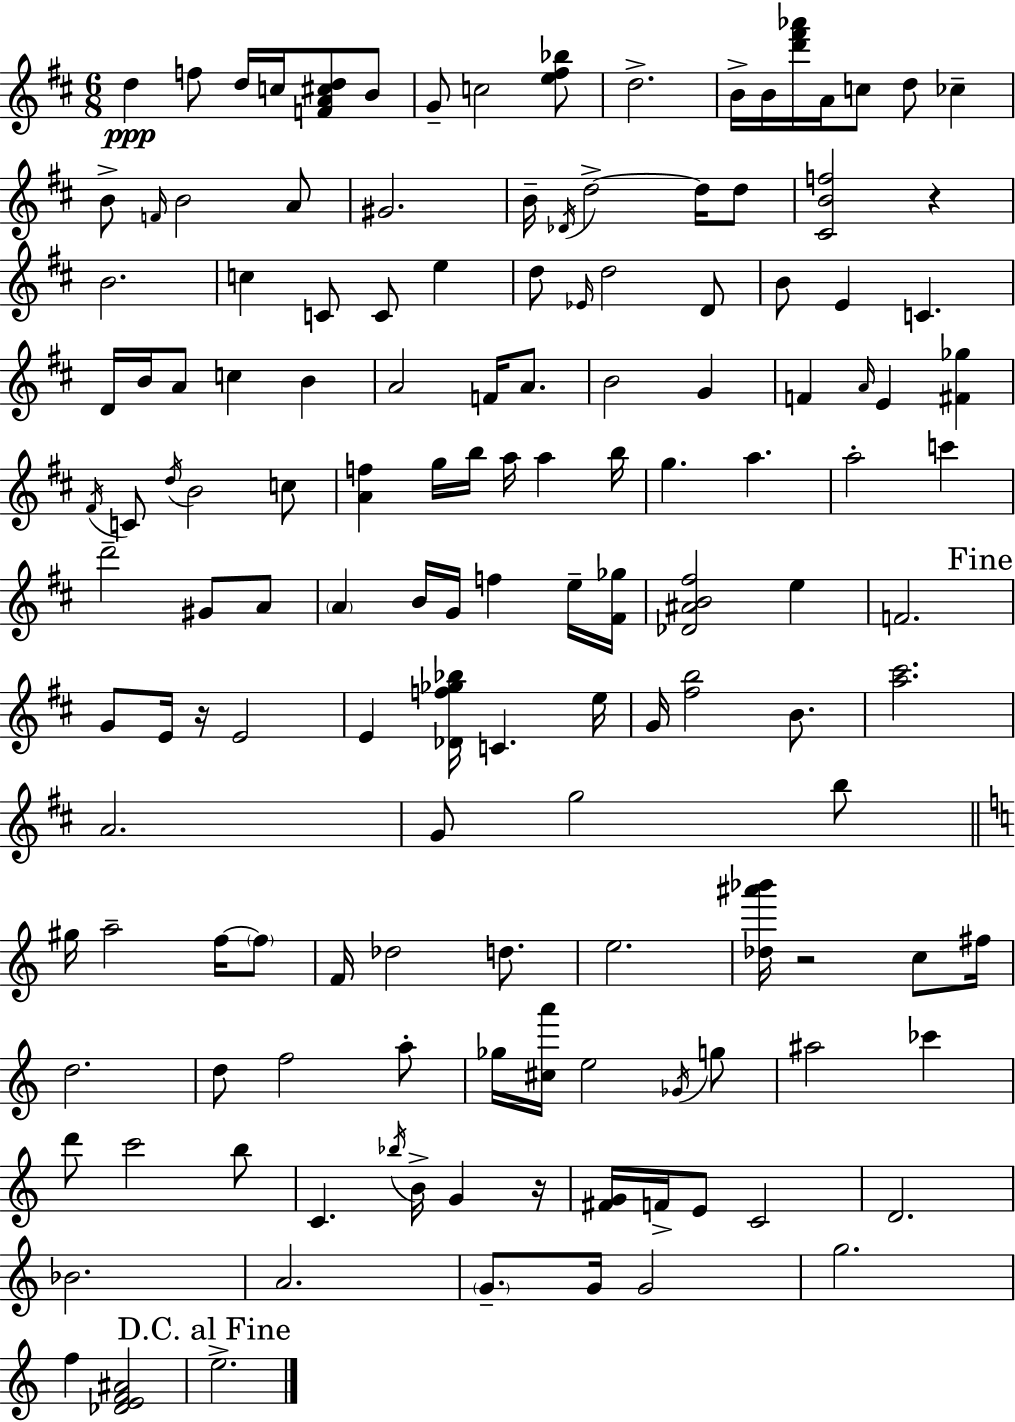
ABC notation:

X:1
T:
M:6/8
L:1/8
K:D
!ppp!d2 =f d/2 =c/2 [=FA^cd] B | !tenuto!G =c4 [ef_b] | !accent!d6 | !accent!B/2 B/2 [d'f'_a']/2 =A/2 =c d !tenuto!_c2 |
!accent!B {=F/2} B4 A | ^G6 | !tenuto!B/2 {/_D/2} !accent!=d4- =d/2 =d | [CB=f]4 z2 |
B6 | =c2 =C =C e2 | d {_E/2} d4 D | B E2 =C3 |
D/2 B/2 A =c2 B2 | A4 =F/2 A3/2 | B4 G2 | =F2 {A/2} E2 [^F_g]2 |
{/F/2} =C {/d/2} B4 =c | [A=f]2 g/2 b/2 a/2 a2 b/2 | g3 a3 | .a4 =c'2 |
!tenuto!d'4 ^G A | A2 B/2 G/2 =f2 !tenuto!e/2 [^F_g]/2 | [_D^ABf]4 e2 | =F6 "^Fine"|
G E/2 z/2 E4 | E2 [_D=f_g_b]/2 =C3 e/2 | G/2 [fb]4 B3/2 | [ac']6 |
A6 | G g4 b ||
K:C
^g/2 !tenuto!a4 f/2- f | F/2 _d4 =d3/2 | e6 | [_d^a'_b']/2 z4 c ^f/2 |
d6 | d f4 .a | _g/2 [^ca']/2 e4 {/_G/2} =g | ^a4 _c'2 |
d' c'4 b | C3 {/_b/2} !accent!=B/2 G2 z/2 | [^FG]/2 !accent!=F/2 E C4 | D6 |
_B6 | A6 | !tenuto!G3/2 G/2 G4 | g6 |
f2 [_DEF^A]4 | !accent!e6 "^D.C. al Fine"|]